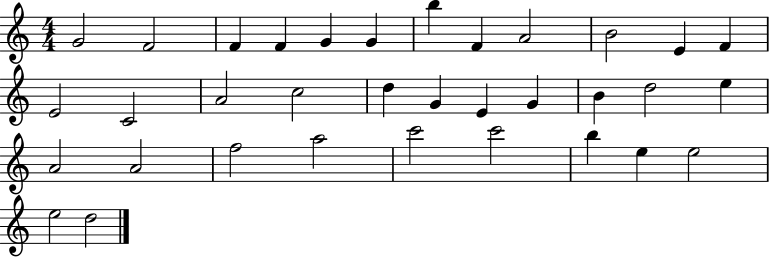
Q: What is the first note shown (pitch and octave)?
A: G4